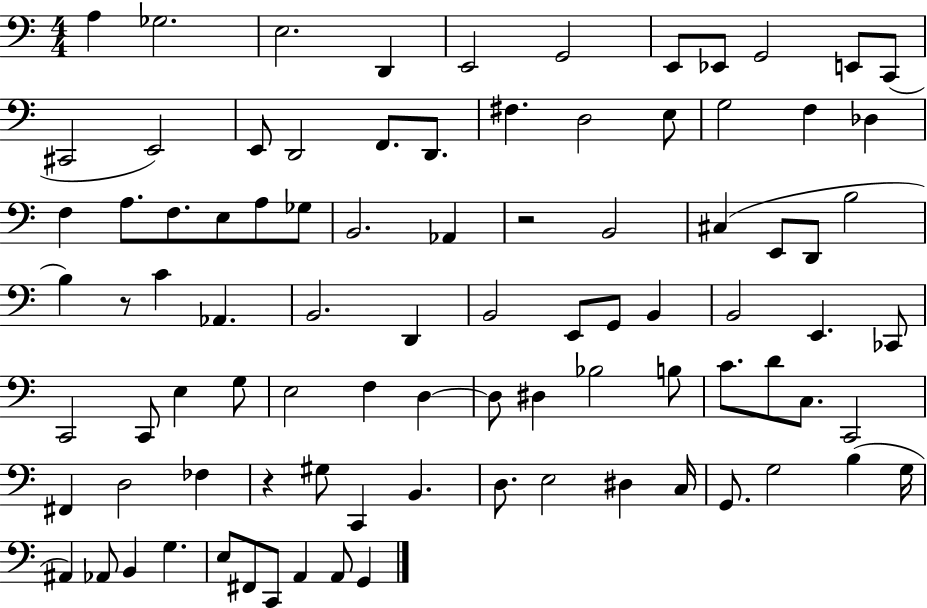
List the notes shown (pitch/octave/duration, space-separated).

A3/q Gb3/h. E3/h. D2/q E2/h G2/h E2/e Eb2/e G2/h E2/e C2/e C#2/h E2/h E2/e D2/h F2/e. D2/e. F#3/q. D3/h E3/e G3/h F3/q Db3/q F3/q A3/e. F3/e. E3/e A3/e Gb3/e B2/h. Ab2/q R/h B2/h C#3/q E2/e D2/e B3/h B3/q R/e C4/q Ab2/q. B2/h. D2/q B2/h E2/e G2/e B2/q B2/h E2/q. Cb2/e C2/h C2/e E3/q G3/e E3/h F3/q D3/q D3/e D#3/q Bb3/h B3/e C4/e. D4/e C3/e. C2/h F#2/q D3/h Fb3/q R/q G#3/e C2/q B2/q. D3/e. E3/h D#3/q C3/s G2/e. G3/h B3/q G3/s A#2/q Ab2/e B2/q G3/q. E3/e F#2/e C2/e A2/q A2/e G2/q